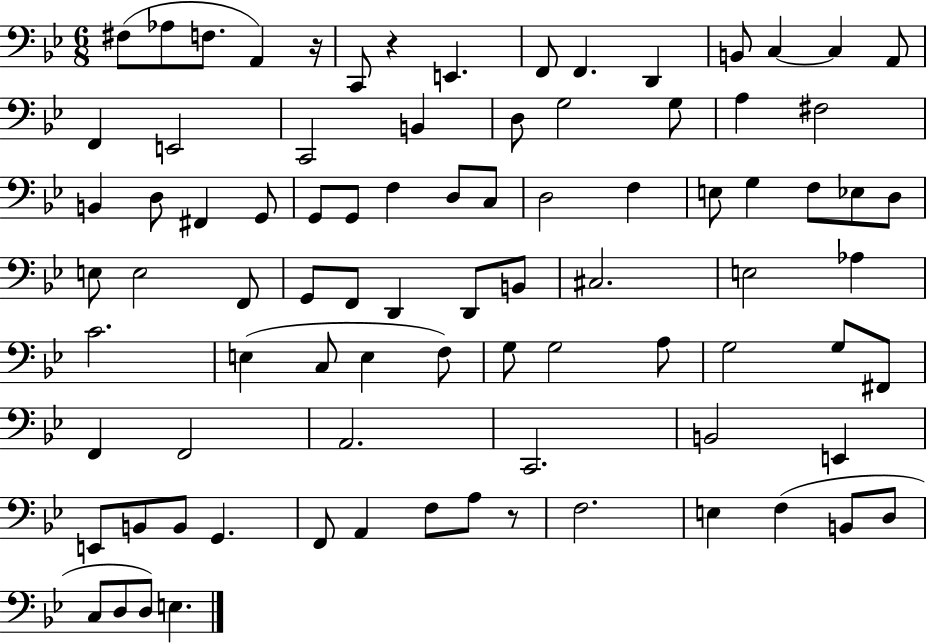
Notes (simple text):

F#3/e Ab3/e F3/e. A2/q R/s C2/e R/q E2/q. F2/e F2/q. D2/q B2/e C3/q C3/q A2/e F2/q E2/h C2/h B2/q D3/e G3/h G3/e A3/q F#3/h B2/q D3/e F#2/q G2/e G2/e G2/e F3/q D3/e C3/e D3/h F3/q E3/e G3/q F3/e Eb3/e D3/e E3/e E3/h F2/e G2/e F2/e D2/q D2/e B2/e C#3/h. E3/h Ab3/q C4/h. E3/q C3/e E3/q F3/e G3/e G3/h A3/e G3/h G3/e F#2/e F2/q F2/h A2/h. C2/h. B2/h E2/q E2/e B2/e B2/e G2/q. F2/e A2/q F3/e A3/e R/e F3/h. E3/q F3/q B2/e D3/e C3/e D3/e D3/e E3/q.